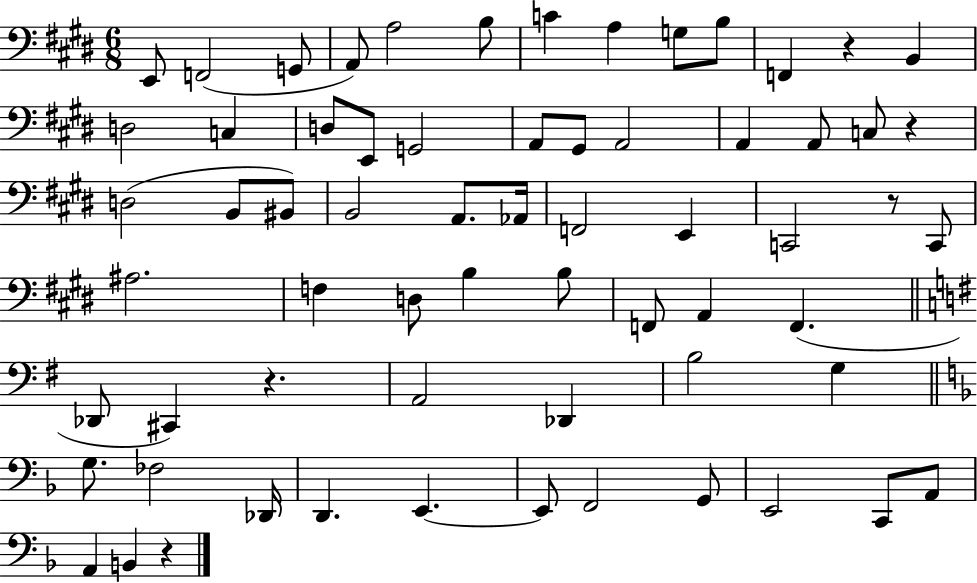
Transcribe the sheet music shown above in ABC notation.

X:1
T:
M:6/8
L:1/8
K:E clef=bass
E,, (=F,,4 =G,, | A,,) A,4 B, | =C2 A,2 =G, B, | =F,,2 z2 B,,2 |
=D,4 =C,2 | =D, E,, =G,,4 | A,, G,, A,,4 | A,,2 A,, =C, z2 |
(=D,4 B,, ^B,,) | B,,4 A,,3/2 _A,,/2 | =F,,4 E,,2 | =C,,4 z =C,, |
^A,6 | =F,2 =D, B,2 B, | =F,, A,,2 (=F,,3 ||
K:Em clef=bass
_D,, ^C,,2) z3 | A,,4 _D,,2 | B,4 G,2 ||
K:F clef=bass
G,3/2 _F,4 _D,,/2 | D,,3 E,,3- | E,, F,,4 G,, | E,,4 C,, A,, |
A,,2 =B,,2 z2 |]